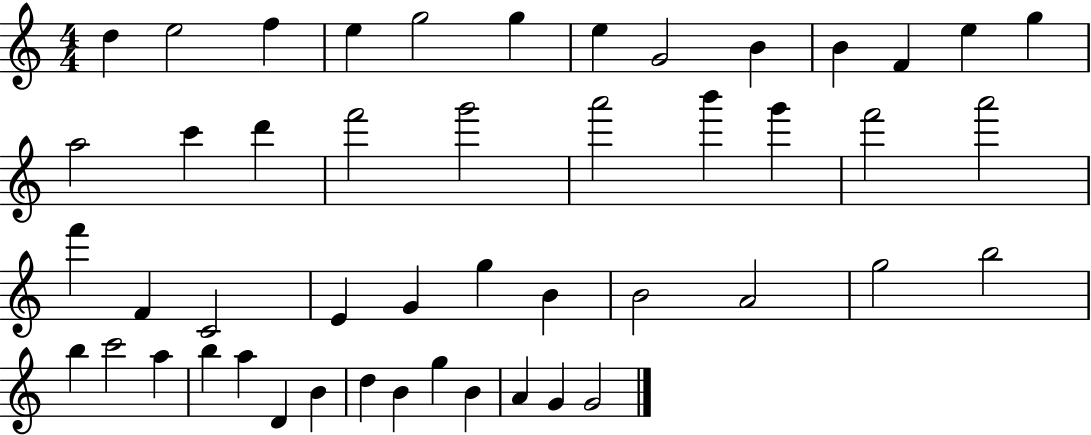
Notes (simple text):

D5/q E5/h F5/q E5/q G5/h G5/q E5/q G4/h B4/q B4/q F4/q E5/q G5/q A5/h C6/q D6/q F6/h G6/h A6/h B6/q G6/q F6/h A6/h F6/q F4/q C4/h E4/q G4/q G5/q B4/q B4/h A4/h G5/h B5/h B5/q C6/h A5/q B5/q A5/q D4/q B4/q D5/q B4/q G5/q B4/q A4/q G4/q G4/h